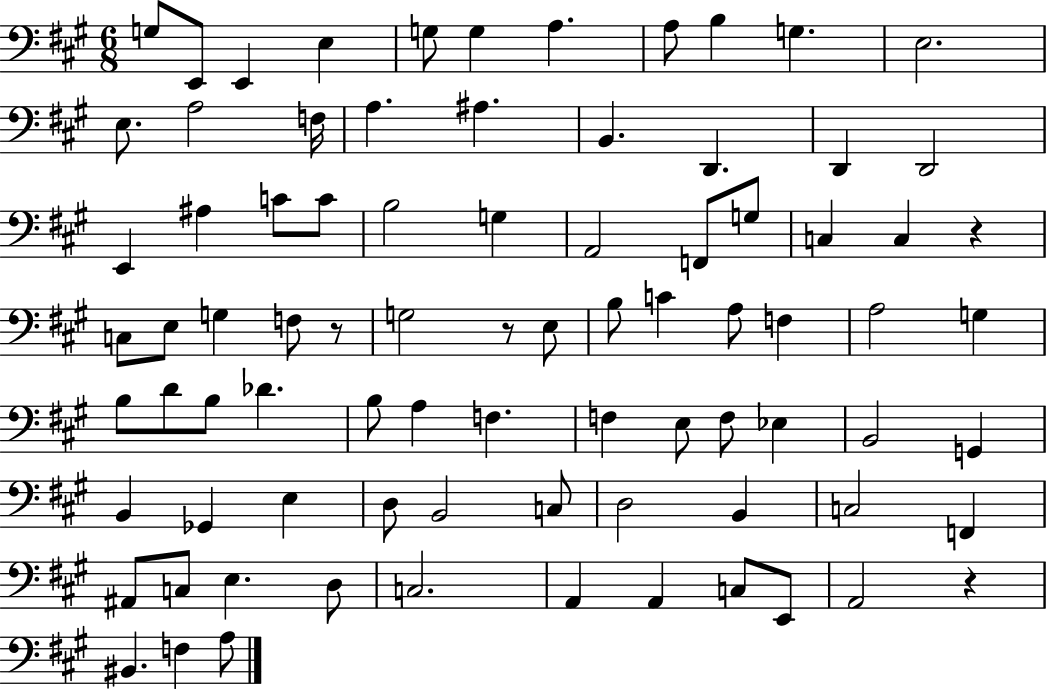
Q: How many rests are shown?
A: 4